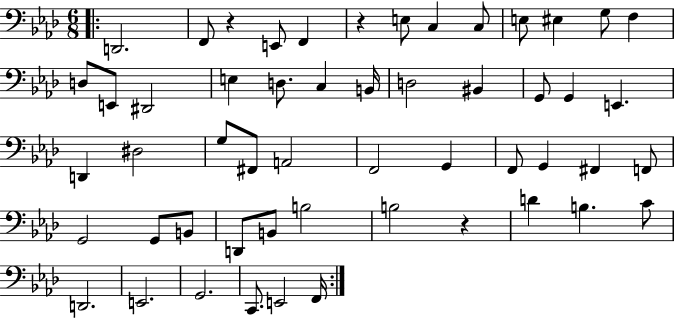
D2/h. F2/e R/q E2/e F2/q R/q E3/e C3/q C3/e E3/e E#3/q G3/e F3/q D3/e E2/e D#2/h E3/q D3/e. C3/q B2/s D3/h B#2/q G2/e G2/q E2/q. D2/q D#3/h G3/e F#2/e A2/h F2/h G2/q F2/e G2/q F#2/q F2/e G2/h G2/e B2/e D2/e B2/e B3/h B3/h R/q D4/q B3/q. C4/e D2/h. E2/h. G2/h. C2/e. E2/h F2/s